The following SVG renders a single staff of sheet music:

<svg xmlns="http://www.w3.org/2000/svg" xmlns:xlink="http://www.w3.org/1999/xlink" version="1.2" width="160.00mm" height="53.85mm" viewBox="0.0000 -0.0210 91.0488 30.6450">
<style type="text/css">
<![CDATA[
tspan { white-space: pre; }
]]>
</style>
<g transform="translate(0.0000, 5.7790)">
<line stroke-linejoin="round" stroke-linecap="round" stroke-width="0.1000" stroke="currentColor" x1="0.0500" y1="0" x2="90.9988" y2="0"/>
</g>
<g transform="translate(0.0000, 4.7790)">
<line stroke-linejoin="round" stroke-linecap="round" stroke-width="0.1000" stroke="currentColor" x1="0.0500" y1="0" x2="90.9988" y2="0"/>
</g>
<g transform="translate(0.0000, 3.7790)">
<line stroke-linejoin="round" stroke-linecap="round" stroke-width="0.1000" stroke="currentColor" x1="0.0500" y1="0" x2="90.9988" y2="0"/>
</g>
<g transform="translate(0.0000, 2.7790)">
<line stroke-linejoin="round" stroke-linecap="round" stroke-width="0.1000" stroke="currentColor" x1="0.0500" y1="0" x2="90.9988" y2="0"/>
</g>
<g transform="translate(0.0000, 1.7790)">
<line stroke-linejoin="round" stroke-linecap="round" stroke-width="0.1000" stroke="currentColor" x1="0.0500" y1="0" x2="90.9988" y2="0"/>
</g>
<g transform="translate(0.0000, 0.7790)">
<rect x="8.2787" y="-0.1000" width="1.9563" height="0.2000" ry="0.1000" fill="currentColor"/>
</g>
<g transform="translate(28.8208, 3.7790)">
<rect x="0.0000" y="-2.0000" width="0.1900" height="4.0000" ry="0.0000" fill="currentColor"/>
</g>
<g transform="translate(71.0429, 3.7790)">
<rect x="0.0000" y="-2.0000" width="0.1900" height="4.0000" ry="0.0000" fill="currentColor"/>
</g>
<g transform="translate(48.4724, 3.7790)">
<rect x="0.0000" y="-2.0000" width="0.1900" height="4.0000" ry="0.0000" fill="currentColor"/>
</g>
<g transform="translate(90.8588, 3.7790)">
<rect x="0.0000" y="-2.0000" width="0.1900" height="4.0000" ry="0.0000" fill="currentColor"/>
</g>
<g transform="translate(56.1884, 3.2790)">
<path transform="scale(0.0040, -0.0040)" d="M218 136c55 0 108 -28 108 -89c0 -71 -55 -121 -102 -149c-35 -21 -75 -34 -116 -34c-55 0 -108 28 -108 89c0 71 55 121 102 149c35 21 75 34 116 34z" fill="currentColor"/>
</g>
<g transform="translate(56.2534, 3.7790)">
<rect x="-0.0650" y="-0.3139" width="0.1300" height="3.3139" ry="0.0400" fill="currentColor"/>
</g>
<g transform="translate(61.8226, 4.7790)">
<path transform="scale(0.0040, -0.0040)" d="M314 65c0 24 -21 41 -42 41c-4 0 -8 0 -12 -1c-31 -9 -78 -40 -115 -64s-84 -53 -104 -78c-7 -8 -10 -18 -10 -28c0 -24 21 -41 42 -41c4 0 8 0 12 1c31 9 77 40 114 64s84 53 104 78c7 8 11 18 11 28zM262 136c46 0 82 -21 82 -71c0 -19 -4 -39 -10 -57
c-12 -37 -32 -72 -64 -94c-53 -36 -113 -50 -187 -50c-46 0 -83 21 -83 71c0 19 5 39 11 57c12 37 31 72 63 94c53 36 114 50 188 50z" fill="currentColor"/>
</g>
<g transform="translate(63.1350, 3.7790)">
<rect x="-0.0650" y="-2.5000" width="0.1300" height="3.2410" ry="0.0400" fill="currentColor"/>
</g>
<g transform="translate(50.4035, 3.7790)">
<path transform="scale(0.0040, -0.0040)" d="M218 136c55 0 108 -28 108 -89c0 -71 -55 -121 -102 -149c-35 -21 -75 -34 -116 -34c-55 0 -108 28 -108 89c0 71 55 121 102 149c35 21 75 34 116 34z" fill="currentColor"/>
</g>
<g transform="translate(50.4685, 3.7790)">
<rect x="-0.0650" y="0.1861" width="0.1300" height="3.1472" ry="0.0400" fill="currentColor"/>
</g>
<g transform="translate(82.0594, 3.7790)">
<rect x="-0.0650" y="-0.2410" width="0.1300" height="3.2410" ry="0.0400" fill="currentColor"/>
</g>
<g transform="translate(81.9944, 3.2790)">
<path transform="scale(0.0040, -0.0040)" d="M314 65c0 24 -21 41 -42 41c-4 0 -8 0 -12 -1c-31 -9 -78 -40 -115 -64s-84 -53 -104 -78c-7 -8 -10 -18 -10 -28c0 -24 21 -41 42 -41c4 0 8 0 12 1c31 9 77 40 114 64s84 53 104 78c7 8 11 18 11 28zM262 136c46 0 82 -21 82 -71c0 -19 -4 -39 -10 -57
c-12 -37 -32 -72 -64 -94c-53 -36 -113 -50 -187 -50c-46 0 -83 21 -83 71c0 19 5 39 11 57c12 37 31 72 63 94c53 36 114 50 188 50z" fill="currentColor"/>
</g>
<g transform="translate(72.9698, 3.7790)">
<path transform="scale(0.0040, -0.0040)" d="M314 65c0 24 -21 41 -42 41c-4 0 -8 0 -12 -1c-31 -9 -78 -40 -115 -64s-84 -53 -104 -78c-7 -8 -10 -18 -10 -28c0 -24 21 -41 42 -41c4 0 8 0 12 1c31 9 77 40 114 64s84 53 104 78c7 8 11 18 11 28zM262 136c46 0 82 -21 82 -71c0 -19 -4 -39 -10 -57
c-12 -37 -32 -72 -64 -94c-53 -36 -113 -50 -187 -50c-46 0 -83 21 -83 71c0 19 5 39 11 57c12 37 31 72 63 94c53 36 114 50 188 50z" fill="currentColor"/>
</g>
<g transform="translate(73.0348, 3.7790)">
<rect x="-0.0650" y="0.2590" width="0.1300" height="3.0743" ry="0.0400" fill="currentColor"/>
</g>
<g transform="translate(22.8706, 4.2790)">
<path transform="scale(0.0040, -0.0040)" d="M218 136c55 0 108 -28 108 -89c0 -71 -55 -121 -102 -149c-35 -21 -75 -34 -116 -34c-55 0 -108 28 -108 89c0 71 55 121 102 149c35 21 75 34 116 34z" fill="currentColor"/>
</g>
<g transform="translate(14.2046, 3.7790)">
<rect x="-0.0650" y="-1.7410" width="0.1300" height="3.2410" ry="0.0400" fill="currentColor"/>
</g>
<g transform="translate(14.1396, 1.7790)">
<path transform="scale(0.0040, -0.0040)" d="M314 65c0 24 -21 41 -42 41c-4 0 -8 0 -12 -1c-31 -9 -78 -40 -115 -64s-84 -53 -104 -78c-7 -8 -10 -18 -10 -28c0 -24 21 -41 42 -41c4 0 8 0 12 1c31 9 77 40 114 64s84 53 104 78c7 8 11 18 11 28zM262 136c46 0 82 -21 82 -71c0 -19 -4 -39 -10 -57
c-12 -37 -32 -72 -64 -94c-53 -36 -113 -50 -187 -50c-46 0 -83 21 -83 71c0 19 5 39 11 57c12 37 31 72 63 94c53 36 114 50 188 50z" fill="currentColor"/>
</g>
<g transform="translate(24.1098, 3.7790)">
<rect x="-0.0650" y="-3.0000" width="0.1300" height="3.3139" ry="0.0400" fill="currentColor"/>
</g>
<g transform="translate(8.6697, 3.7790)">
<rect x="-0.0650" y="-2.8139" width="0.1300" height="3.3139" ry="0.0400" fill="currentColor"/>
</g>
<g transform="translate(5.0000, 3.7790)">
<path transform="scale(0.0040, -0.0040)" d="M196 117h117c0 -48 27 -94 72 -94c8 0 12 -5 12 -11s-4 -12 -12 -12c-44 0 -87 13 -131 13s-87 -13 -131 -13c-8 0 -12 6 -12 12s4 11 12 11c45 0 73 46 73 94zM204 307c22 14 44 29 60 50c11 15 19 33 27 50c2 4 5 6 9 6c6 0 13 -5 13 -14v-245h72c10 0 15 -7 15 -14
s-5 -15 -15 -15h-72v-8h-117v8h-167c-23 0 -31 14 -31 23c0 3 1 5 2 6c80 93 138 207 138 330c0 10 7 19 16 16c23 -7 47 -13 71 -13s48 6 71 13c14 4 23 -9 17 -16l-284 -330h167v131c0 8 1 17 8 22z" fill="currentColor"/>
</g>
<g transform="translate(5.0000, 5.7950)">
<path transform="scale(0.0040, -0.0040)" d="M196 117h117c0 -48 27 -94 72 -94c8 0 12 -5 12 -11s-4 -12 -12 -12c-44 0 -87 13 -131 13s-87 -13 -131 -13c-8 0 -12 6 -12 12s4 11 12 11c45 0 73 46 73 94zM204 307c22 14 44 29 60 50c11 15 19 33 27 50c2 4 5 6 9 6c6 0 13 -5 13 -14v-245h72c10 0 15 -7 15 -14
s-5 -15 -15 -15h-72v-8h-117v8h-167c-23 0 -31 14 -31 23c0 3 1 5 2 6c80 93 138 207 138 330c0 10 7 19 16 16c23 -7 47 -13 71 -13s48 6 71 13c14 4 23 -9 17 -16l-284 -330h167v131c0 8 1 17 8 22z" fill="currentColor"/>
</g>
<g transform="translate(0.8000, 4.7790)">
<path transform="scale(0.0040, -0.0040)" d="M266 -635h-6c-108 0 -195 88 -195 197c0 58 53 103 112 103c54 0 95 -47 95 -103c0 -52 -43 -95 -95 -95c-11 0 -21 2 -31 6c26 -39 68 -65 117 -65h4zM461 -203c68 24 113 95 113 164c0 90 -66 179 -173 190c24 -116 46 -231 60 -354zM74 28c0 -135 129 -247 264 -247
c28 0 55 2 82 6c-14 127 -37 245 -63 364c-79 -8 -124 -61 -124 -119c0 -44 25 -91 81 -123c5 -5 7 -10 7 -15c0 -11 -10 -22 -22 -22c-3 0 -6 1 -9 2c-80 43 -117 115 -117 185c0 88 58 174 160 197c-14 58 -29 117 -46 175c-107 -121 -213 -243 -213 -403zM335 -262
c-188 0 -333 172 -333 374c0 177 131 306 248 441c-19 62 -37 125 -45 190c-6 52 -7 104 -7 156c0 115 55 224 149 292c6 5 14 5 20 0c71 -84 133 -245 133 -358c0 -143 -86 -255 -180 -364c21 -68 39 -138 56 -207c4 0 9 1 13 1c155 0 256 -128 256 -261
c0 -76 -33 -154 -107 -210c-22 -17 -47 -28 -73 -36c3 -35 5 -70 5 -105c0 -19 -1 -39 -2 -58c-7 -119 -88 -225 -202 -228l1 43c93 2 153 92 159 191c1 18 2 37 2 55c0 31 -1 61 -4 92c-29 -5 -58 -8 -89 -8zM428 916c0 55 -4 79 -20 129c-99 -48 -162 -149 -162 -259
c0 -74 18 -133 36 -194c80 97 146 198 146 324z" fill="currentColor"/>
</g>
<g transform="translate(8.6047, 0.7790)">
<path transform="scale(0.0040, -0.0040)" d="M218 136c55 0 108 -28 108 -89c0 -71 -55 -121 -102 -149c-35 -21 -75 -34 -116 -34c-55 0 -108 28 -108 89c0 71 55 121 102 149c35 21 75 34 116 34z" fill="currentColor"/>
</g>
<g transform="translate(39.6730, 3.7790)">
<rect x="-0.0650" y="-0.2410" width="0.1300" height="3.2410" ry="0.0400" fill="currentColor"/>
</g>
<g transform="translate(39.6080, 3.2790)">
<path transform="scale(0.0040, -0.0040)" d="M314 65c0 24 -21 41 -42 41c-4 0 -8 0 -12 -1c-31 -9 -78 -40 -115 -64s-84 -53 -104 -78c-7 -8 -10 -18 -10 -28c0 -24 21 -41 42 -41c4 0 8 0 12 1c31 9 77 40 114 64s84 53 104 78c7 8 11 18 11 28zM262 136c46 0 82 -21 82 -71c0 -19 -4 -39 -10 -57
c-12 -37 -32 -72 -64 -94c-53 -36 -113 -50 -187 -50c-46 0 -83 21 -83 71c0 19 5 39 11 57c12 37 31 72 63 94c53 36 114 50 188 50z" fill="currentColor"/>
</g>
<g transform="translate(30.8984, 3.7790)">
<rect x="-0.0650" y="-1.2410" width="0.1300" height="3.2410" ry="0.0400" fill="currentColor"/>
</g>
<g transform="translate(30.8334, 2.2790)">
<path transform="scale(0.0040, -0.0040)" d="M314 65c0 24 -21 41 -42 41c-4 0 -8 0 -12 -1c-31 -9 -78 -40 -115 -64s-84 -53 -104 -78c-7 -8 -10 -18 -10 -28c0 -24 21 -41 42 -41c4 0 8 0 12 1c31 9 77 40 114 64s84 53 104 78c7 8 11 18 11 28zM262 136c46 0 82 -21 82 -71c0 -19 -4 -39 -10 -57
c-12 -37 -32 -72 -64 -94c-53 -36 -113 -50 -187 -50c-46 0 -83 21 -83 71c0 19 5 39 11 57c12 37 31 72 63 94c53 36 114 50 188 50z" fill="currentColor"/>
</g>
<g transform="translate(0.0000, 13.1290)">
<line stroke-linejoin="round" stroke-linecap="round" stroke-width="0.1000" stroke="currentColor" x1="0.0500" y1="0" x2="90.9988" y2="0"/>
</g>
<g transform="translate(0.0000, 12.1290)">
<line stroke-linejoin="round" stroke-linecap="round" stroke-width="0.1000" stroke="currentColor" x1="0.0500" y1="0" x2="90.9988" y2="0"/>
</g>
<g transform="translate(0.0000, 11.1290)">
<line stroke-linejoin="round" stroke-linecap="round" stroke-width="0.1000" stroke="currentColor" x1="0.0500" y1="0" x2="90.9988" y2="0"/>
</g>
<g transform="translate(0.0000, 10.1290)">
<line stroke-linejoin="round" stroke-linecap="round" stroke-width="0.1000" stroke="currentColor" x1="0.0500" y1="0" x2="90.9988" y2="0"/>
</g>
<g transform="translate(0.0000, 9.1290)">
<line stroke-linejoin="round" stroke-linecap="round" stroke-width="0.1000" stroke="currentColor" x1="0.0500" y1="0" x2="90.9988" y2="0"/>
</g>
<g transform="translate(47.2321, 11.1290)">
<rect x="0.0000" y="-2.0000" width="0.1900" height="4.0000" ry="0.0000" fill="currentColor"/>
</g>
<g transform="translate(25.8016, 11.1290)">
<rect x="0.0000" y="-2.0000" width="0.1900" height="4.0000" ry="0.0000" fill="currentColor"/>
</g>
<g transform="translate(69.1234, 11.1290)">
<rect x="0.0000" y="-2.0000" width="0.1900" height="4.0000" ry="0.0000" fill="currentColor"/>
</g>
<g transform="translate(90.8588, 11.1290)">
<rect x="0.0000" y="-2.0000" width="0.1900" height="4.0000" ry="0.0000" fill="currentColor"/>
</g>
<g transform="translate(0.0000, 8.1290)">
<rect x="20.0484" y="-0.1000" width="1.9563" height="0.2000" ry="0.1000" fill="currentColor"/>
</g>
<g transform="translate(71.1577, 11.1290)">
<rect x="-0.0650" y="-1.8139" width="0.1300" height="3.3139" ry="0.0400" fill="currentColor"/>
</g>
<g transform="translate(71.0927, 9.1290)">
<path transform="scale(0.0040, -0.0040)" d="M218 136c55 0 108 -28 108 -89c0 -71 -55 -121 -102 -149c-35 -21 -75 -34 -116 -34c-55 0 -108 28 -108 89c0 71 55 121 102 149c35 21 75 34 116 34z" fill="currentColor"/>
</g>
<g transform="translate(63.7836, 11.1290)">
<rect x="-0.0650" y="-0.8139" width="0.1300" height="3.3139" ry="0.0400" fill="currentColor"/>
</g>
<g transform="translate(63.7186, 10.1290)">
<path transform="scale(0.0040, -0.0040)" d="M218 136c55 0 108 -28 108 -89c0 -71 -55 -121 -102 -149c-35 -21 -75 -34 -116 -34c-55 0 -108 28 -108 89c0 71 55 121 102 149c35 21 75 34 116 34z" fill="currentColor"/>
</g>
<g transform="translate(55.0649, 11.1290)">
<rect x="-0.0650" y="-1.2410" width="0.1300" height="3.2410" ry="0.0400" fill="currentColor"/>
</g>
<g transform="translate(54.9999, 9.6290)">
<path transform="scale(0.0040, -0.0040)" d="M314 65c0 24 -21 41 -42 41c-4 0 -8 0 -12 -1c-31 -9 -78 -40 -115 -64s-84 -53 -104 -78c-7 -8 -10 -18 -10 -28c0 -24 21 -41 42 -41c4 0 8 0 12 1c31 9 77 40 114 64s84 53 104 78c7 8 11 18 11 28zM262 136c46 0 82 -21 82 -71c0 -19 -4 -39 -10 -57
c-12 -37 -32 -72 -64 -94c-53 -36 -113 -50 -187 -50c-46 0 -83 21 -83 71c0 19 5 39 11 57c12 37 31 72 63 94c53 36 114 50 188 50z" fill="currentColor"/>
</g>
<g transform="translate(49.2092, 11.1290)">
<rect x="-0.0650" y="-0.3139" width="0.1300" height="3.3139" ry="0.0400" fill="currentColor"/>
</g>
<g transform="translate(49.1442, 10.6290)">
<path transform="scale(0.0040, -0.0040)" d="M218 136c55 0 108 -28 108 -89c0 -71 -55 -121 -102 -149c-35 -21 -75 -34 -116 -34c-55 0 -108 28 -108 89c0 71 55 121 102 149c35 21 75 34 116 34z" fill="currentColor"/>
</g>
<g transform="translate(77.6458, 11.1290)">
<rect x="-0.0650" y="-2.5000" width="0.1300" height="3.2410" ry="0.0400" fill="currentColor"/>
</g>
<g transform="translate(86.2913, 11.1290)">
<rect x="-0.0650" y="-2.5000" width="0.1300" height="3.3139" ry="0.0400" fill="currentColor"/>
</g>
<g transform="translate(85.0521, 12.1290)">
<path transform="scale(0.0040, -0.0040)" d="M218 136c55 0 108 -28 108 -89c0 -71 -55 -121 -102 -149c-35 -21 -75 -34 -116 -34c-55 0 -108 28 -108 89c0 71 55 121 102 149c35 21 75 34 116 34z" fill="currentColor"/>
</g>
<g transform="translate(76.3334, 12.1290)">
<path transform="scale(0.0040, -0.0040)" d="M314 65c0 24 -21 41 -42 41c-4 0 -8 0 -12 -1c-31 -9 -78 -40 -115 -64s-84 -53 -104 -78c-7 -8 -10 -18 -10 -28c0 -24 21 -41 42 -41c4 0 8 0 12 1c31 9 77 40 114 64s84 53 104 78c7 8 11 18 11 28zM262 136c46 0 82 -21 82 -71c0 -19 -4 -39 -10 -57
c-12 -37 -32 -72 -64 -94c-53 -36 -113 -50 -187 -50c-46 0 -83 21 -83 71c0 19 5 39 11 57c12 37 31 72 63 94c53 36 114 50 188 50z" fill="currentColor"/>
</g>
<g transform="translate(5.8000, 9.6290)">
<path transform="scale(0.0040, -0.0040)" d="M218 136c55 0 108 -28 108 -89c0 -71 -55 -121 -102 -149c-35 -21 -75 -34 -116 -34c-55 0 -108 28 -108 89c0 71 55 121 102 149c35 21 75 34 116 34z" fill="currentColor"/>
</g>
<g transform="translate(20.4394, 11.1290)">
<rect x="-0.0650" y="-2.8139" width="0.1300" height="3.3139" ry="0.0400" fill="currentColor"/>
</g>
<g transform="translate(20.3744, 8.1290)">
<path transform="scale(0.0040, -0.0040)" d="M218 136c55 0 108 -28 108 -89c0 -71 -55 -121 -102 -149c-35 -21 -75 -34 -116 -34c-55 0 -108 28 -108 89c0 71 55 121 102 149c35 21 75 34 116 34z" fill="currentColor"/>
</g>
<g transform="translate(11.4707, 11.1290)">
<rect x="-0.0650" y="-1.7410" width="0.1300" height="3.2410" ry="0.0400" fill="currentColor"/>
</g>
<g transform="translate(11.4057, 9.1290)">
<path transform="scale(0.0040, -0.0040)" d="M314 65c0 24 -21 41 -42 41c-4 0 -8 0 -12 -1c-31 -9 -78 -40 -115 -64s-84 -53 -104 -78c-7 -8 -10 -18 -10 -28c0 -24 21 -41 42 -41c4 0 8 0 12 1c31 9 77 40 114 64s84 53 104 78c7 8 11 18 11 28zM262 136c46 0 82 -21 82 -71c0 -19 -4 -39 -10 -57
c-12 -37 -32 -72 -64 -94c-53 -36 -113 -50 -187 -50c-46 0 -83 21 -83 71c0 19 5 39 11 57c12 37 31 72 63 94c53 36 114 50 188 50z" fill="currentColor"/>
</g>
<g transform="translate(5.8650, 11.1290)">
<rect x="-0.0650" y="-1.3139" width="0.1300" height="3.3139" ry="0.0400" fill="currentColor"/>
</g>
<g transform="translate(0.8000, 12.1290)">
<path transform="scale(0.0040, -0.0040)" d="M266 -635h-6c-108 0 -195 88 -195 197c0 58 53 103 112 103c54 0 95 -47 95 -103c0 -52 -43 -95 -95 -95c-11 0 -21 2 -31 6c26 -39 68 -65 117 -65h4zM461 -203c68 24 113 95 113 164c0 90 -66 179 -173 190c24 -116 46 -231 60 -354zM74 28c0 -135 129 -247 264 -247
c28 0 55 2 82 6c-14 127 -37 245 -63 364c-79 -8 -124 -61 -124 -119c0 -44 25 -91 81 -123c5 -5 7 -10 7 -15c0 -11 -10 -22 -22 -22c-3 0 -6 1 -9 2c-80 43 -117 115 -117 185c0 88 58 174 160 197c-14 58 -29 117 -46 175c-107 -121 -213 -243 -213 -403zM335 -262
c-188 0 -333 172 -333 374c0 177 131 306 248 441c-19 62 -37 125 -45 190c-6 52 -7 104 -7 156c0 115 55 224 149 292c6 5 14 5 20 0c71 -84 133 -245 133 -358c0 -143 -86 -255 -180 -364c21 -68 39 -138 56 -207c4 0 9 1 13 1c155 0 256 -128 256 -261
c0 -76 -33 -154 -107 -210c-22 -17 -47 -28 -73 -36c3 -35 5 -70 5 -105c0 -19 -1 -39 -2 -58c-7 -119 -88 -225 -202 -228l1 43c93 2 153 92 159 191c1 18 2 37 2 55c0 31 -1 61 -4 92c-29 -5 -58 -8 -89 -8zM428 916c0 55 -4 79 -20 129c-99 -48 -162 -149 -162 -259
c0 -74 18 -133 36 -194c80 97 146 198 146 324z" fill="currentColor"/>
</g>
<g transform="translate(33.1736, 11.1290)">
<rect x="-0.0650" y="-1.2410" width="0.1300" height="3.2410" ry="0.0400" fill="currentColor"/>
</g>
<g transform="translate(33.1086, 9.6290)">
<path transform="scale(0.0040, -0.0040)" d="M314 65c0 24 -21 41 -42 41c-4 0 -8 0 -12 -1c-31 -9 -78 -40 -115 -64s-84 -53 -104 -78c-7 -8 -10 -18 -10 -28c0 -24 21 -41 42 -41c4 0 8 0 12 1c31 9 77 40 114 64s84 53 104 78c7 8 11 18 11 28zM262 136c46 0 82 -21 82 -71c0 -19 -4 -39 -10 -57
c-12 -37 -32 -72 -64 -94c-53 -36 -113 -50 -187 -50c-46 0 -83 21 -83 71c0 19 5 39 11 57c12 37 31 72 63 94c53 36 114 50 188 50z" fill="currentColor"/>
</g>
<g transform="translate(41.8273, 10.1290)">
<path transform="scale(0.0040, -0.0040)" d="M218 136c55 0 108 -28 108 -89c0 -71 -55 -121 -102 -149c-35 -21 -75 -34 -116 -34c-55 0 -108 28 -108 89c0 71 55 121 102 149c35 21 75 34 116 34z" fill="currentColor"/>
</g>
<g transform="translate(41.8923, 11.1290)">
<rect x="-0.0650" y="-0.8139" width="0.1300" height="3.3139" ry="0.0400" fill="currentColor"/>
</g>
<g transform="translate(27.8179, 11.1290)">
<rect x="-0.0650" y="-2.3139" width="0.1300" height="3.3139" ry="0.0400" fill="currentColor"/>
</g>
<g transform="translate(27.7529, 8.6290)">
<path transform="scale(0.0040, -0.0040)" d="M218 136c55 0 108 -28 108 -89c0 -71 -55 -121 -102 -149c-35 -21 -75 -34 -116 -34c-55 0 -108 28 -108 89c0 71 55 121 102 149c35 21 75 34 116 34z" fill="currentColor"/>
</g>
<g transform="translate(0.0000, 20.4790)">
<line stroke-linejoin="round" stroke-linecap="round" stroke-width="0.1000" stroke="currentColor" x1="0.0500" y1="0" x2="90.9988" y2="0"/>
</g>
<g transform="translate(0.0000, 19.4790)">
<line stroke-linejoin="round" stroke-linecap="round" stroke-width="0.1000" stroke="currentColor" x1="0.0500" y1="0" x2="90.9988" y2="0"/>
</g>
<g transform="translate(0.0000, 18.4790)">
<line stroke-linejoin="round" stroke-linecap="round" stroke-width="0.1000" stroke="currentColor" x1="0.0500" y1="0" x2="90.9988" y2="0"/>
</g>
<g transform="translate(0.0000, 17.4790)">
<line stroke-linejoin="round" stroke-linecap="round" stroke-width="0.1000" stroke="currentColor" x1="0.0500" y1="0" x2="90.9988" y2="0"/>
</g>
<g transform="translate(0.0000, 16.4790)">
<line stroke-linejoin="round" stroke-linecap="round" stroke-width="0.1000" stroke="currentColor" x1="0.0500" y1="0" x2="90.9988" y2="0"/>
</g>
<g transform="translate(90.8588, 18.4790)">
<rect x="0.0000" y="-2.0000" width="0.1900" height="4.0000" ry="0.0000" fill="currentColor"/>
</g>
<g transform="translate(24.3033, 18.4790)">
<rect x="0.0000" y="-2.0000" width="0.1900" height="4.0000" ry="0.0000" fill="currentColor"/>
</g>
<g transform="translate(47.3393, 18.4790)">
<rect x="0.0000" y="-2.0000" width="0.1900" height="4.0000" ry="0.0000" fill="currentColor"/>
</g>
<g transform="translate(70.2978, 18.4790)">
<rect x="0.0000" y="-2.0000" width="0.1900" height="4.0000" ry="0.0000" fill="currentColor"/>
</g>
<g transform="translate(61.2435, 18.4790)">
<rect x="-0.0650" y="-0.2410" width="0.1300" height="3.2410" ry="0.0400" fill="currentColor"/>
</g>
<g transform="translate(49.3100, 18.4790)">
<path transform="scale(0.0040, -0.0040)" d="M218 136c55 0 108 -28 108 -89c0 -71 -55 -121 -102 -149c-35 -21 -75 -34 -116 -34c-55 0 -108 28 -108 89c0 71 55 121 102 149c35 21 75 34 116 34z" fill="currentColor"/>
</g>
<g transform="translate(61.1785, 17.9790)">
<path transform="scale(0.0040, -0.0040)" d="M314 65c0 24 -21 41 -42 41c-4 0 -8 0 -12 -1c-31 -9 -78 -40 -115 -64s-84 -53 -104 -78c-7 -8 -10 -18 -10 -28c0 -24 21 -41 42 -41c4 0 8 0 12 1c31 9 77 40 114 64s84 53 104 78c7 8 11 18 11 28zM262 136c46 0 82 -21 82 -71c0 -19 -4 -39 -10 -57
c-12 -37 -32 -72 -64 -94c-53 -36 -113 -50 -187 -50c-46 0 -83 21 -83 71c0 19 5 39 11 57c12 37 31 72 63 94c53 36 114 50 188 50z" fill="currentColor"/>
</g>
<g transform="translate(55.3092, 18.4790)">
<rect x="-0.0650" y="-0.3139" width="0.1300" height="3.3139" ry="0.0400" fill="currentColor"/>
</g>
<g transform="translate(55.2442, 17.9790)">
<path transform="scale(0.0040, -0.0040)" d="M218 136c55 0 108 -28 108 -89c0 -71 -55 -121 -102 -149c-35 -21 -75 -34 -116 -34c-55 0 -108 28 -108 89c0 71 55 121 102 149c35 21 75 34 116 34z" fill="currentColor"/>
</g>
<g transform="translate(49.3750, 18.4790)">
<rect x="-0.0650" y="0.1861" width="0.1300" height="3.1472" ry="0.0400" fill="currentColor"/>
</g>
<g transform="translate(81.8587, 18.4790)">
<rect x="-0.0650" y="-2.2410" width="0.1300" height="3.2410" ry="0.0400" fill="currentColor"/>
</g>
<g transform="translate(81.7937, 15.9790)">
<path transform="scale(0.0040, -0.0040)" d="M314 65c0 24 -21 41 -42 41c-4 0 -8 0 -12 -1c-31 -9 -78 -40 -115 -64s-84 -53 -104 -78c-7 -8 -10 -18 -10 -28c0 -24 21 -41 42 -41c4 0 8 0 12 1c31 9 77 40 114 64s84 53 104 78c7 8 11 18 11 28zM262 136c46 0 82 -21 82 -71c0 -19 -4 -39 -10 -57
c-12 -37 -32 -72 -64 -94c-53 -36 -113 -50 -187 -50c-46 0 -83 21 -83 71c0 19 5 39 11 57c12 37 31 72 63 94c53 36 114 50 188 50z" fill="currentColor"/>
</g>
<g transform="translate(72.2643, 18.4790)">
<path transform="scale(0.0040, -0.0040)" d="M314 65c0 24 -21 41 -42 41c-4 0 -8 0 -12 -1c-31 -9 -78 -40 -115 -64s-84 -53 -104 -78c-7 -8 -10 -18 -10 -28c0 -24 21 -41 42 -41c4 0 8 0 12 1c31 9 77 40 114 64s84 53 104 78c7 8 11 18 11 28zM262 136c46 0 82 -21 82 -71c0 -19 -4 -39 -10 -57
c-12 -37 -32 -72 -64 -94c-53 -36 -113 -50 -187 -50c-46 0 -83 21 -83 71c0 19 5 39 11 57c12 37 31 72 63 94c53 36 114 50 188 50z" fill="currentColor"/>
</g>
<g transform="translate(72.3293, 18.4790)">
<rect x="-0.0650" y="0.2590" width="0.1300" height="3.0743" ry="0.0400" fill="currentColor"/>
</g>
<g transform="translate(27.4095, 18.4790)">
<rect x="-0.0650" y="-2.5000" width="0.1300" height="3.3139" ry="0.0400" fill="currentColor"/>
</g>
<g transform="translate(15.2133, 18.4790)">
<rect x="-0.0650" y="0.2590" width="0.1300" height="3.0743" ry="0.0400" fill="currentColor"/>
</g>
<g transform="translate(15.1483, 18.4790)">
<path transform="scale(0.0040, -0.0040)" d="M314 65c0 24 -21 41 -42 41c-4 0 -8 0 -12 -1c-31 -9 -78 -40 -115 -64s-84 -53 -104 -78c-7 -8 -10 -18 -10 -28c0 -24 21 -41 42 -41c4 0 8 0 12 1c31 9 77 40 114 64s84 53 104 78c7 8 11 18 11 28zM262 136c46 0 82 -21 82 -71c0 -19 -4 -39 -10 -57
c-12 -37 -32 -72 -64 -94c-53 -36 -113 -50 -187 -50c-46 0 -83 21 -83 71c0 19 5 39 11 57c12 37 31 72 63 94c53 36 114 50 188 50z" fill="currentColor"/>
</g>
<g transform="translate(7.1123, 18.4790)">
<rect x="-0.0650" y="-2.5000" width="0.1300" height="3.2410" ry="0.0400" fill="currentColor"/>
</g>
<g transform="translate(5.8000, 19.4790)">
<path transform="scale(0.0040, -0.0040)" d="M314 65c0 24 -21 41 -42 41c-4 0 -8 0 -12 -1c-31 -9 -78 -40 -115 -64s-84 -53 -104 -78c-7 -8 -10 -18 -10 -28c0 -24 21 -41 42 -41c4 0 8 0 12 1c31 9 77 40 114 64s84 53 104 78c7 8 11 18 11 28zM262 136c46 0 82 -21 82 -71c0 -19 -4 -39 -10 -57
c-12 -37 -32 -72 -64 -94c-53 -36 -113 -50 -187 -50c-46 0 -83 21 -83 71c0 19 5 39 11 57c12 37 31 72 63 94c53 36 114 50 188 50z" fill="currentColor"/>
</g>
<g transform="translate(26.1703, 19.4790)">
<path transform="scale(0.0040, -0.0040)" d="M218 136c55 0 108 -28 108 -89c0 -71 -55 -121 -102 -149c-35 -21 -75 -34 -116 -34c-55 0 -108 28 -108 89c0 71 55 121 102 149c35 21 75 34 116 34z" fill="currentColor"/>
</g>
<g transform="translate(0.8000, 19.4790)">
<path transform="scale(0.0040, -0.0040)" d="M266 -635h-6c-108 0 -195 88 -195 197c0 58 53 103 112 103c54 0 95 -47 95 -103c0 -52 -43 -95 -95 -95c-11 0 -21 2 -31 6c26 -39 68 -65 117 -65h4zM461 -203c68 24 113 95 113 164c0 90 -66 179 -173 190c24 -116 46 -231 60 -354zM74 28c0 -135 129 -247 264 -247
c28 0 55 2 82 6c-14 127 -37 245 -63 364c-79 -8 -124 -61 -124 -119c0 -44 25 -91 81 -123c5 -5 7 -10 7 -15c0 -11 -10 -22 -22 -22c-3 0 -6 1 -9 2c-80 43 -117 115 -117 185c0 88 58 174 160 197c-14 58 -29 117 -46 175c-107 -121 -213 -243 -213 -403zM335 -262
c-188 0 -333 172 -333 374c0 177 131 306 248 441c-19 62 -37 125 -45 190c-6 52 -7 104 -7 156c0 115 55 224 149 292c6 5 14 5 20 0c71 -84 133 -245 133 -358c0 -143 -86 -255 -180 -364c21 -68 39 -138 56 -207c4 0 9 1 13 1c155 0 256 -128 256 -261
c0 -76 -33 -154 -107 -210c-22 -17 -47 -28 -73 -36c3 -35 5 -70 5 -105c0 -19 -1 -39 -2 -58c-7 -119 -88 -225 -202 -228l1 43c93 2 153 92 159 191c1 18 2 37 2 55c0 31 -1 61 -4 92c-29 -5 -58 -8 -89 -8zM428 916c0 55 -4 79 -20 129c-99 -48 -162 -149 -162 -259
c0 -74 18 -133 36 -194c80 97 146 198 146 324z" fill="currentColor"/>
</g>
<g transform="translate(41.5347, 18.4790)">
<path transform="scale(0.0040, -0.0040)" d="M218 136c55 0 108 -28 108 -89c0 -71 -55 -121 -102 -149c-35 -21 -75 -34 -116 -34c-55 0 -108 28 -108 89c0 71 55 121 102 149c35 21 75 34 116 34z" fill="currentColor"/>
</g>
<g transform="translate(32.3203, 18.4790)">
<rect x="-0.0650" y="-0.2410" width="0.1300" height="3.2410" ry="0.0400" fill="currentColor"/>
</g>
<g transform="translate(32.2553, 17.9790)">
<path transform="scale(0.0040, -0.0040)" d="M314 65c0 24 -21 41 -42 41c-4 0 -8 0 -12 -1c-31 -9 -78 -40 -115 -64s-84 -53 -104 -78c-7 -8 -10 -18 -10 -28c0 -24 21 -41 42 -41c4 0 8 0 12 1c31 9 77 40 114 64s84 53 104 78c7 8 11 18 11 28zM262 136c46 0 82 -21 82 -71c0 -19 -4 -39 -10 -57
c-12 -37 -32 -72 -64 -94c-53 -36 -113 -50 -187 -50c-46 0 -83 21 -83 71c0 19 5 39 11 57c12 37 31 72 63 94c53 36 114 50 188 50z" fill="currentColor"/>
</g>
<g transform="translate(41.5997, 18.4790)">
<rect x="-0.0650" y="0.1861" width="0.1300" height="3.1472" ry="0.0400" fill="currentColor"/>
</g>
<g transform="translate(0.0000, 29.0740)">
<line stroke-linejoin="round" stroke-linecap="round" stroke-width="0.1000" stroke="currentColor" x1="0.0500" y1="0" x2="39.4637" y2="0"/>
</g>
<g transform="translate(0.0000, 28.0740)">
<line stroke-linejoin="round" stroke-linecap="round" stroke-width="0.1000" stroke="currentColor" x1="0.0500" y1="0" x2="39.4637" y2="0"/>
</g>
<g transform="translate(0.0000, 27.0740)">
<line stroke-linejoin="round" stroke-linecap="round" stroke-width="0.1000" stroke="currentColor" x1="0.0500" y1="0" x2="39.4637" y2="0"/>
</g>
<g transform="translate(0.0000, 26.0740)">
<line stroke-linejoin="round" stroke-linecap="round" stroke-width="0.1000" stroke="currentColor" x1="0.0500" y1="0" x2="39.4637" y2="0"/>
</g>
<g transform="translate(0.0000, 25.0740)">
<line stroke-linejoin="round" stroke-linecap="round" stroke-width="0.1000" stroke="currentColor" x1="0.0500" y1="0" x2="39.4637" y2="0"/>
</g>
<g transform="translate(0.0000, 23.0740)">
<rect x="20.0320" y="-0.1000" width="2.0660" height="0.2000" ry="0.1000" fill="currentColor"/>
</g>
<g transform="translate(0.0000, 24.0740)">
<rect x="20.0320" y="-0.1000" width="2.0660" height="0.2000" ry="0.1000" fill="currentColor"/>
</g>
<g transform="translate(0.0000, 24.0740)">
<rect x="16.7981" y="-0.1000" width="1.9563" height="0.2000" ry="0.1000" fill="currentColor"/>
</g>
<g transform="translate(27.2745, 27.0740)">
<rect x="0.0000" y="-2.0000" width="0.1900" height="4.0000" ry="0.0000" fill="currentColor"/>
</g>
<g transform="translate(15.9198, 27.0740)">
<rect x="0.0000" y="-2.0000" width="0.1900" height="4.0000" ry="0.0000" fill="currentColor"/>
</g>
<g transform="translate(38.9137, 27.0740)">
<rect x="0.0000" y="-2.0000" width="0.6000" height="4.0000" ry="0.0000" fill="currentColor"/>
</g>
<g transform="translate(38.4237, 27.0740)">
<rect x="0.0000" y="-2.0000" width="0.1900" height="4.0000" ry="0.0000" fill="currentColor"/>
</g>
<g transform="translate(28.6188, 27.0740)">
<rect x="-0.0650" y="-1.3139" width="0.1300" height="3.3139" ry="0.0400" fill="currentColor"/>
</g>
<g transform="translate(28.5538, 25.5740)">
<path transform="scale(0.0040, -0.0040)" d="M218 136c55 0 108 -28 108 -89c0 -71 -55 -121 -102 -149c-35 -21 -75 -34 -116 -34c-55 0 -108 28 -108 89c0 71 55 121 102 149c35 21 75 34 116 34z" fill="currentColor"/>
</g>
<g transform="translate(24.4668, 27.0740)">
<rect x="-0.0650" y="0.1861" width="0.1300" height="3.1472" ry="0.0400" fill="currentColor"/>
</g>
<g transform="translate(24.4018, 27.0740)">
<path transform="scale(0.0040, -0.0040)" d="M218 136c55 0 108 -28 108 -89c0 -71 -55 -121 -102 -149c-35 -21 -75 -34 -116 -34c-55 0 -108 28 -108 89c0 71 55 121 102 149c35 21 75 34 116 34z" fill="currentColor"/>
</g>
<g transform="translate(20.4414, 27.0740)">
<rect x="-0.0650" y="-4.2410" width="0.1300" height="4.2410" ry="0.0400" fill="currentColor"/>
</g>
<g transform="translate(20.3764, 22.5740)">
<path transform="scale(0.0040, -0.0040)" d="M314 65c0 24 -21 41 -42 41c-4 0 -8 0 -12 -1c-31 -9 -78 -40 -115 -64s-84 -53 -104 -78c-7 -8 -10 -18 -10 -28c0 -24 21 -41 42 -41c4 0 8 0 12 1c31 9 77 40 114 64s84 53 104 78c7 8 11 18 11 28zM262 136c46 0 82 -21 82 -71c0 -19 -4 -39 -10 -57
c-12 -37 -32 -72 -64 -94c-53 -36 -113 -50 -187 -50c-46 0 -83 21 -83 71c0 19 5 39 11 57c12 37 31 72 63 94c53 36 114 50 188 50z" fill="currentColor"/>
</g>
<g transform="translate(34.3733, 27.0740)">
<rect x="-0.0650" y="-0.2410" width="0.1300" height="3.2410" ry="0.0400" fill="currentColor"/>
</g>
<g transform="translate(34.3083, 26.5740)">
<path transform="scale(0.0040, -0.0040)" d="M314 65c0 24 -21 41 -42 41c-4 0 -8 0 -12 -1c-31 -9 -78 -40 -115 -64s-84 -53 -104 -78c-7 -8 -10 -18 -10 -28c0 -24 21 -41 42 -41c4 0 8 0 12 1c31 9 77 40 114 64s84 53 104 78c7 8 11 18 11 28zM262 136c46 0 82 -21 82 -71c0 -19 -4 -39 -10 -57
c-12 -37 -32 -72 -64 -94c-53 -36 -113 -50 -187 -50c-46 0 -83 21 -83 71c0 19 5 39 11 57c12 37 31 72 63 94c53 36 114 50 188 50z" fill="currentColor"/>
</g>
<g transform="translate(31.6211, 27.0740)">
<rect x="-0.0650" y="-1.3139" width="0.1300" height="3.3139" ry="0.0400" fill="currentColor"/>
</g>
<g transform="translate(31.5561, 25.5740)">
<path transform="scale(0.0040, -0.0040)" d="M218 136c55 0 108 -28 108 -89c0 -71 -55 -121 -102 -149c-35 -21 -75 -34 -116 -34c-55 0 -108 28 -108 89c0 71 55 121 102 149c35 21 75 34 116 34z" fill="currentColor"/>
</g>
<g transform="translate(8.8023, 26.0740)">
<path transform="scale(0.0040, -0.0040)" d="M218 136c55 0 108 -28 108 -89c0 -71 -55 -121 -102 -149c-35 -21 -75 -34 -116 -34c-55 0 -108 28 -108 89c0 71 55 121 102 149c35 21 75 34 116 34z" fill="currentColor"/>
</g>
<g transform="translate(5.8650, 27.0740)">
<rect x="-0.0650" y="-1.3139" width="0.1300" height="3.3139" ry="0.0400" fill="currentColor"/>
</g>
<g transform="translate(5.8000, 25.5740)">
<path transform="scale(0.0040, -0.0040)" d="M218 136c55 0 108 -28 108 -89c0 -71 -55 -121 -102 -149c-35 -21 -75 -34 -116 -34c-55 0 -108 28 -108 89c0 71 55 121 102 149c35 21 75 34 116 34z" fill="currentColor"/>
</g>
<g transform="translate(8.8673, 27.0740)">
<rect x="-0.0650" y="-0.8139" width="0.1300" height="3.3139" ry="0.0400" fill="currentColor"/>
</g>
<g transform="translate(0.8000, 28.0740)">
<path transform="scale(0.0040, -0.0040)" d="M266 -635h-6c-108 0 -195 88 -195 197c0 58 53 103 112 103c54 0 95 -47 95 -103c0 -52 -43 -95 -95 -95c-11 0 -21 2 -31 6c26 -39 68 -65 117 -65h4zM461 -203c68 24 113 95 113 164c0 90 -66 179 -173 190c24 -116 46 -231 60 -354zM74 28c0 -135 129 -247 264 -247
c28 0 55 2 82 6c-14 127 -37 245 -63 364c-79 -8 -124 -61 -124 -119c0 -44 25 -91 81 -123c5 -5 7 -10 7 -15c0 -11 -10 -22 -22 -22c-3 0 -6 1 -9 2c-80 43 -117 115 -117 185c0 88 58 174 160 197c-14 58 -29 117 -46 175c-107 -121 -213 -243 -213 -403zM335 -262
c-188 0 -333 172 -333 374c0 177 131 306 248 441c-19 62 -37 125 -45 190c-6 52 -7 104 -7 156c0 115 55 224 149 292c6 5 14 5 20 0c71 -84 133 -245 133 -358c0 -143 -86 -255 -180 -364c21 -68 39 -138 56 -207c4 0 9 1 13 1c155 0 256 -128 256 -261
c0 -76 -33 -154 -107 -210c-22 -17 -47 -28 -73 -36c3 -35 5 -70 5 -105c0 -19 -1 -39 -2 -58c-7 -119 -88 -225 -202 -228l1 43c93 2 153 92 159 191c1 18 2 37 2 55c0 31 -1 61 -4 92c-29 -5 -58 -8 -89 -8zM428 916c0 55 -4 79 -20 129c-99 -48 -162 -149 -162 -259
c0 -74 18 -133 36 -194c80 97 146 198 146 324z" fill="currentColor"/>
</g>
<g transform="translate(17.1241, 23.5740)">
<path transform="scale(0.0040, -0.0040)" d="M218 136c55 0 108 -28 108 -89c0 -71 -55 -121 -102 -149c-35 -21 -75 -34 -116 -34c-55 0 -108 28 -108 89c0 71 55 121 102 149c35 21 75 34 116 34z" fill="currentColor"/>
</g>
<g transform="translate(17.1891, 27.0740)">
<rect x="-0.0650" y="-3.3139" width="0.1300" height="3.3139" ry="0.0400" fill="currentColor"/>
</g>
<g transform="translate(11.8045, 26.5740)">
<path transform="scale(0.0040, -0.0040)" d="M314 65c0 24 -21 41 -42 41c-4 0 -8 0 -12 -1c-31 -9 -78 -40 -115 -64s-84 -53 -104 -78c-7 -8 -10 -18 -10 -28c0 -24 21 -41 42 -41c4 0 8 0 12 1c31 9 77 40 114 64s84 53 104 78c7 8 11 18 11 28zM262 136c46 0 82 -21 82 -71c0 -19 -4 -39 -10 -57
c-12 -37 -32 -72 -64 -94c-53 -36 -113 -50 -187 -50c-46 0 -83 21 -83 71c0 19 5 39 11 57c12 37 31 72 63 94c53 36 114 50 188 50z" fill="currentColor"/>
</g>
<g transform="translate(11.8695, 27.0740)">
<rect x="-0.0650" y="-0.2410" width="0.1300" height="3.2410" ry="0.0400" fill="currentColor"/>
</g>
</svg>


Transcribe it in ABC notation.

X:1
T:
M:4/4
L:1/8
K:C
a2 f4 A2 | e4 c4 | B2 c2 G4 | B4 c4 |
e2 f4 a2 | g2 e4 d2 | c2 e4 d2 | f2 G4 G2 |
G4 B4 | G2 c4 B2 | B2 c2 c4 | B4 g4 |
e2 d2 c4 | b2 d'4 B2 | e2 e2 c4 |]